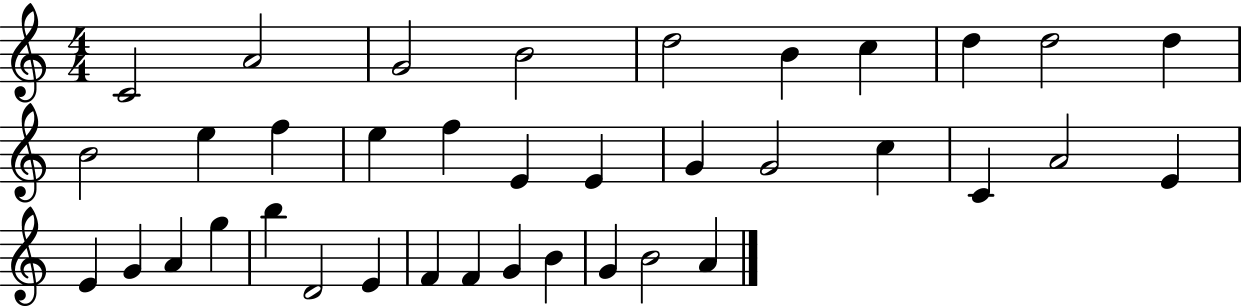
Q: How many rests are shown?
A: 0